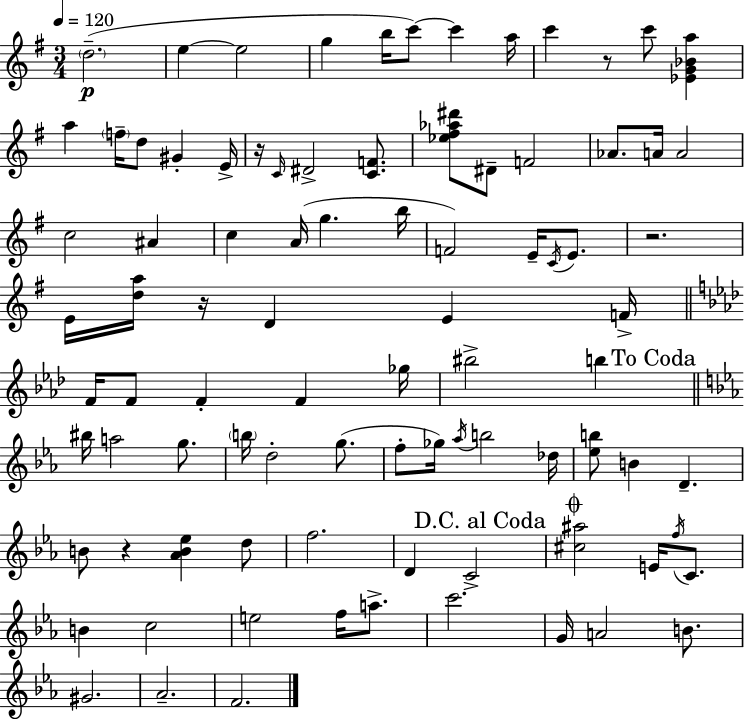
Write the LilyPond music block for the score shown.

{
  \clef treble
  \numericTimeSignature
  \time 3/4
  \key g \major
  \tempo 4 = 120
  \parenthesize d''2.--(\p | e''4~ e''2 | g''4 b''16 c'''8~) c'''4 a''16 | c'''4 r8 c'''8 <ees' g' bes' a''>4 | \break a''4 \parenthesize f''16-- d''8 gis'4-. e'16-> | r16 \grace { c'16 } dis'2-> <c' f'>8. | <ees'' fis'' aes'' dis'''>8 dis'8-- f'2 | aes'8. a'16 a'2 | \break c''2 ais'4 | c''4 a'16( g''4. b''16 | f'2) e'16-- \acciaccatura { c'16 } e'8. | r2. | \break e'16 <d'' a''>16 r16 d'4 e'4 f'16-> | \bar "||" \break \key aes \major f'16 f'8 f'4-. f'4 ges''16 | bis''2-> b''4 | \once \override Score.RehearsalMark.break-visibility = #begin-of-line-invisible \once \override Score.RehearsalMark.self-alignment-X = #RIGHT \mark "To Coda" \bar "||" \break \key ees \major bis''16 a''2 g''8. | \parenthesize b''16 d''2-. g''8.( | f''8-. ges''16) \acciaccatura { aes''16 } b''2 des''16 | <ees'' b''>8 b'4 d'4.-- | \break b'8 r4 <aes' b' ees''>4 d''8 | f''2. | d'4 c'2-> | \once \override Score.RehearsalMark.break-visibility = #begin-of-line-invisible \once \override Score.RehearsalMark.self-alignment-X = #RIGHT \mark "D.C. al Coda" <>^\markup { \musicglyph "scripts.coda" } <cis'' ais''>2 e'16 \acciaccatura { f''16 } c'8. | \break b'4 c''2 | e''2 f''16 a''8.-> | c'''2. | g'16 a'2 b'8. | \break gis'2. | aes'2.-- | f'2. | \bar "|."
}